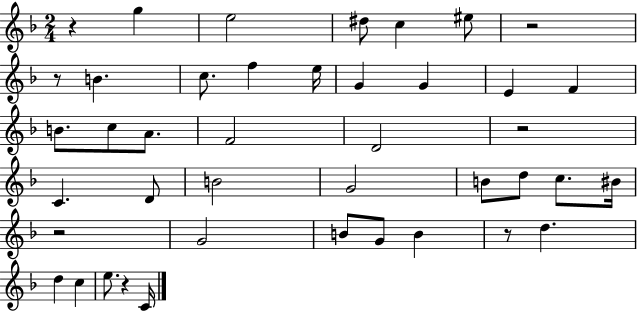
X:1
T:
M:2/4
L:1/8
K:F
z2 g2 | e4 | ^d c2 ^e | z4 |
z =B3 | c3/2 f2 e/2 | G2 G2 | E2 F2 |
=B3/2 c A3/2 | F4 | D4 | z4 |
C3 D | =B4 | G4 | =B d c3/2 ^B/2 |
z4 | G4 | =B G =B2 | z d3 |
d2 c2 | e3/2 z2 C/2 |]